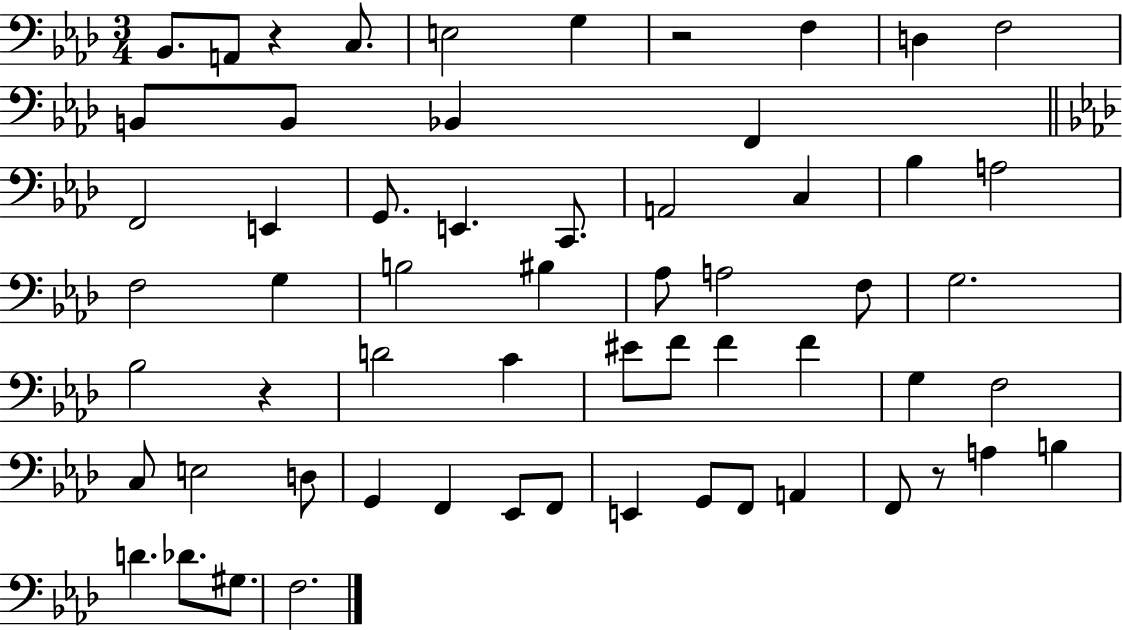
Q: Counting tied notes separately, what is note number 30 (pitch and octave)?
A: Bb3